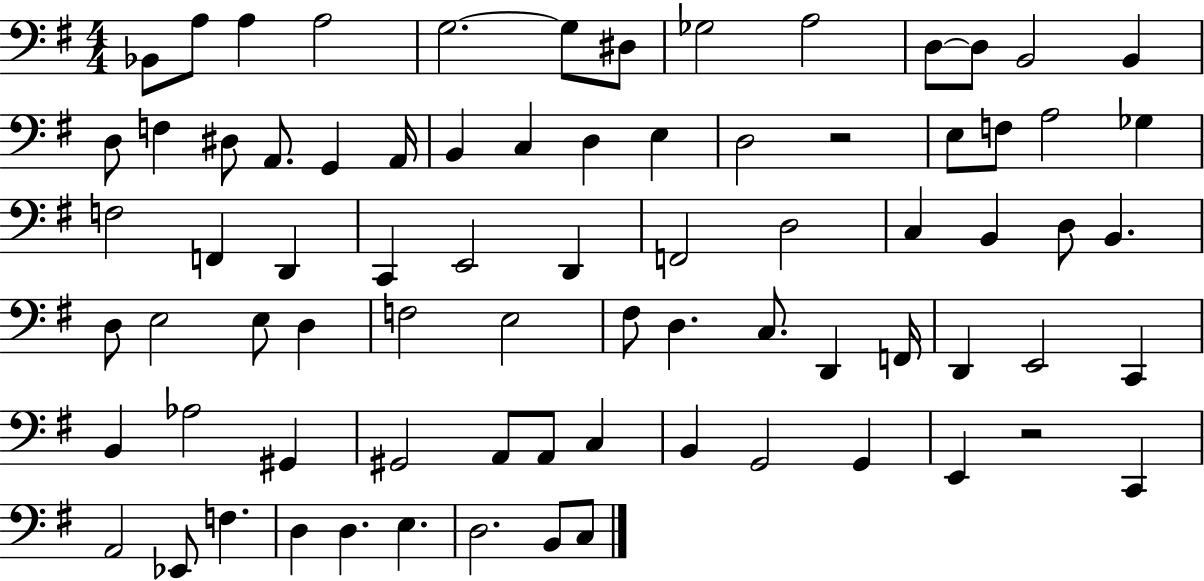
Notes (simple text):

Bb2/e A3/e A3/q A3/h G3/h. G3/e D#3/e Gb3/h A3/h D3/e D3/e B2/h B2/q D3/e F3/q D#3/e A2/e. G2/q A2/s B2/q C3/q D3/q E3/q D3/h R/h E3/e F3/e A3/h Gb3/q F3/h F2/q D2/q C2/q E2/h D2/q F2/h D3/h C3/q B2/q D3/e B2/q. D3/e E3/h E3/e D3/q F3/h E3/h F#3/e D3/q. C3/e. D2/q F2/s D2/q E2/h C2/q B2/q Ab3/h G#2/q G#2/h A2/e A2/e C3/q B2/q G2/h G2/q E2/q R/h C2/q A2/h Eb2/e F3/q. D3/q D3/q. E3/q. D3/h. B2/e C3/e